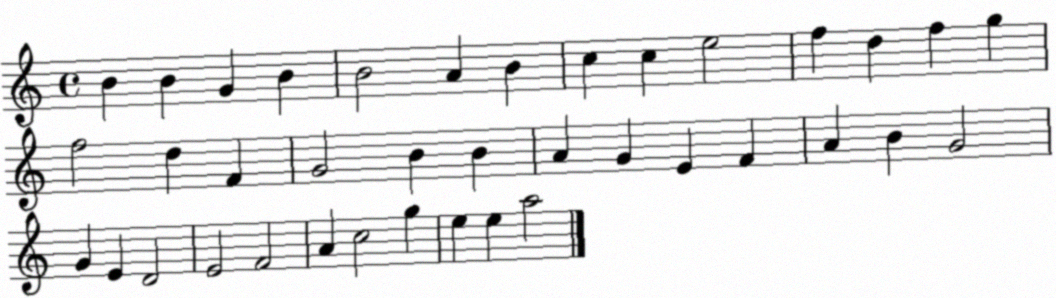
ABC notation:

X:1
T:
M:C
L:1/8
K:C
B2 B2 G2 B2 | B4 A2 B2 | c2 c2 e4 | f2 d2 f2 g2 |
f4 d2 F2 | G4 B2 B2 | A2 G2 E2 F2 | A2 B2 G4 |
G2 E2 D4 | E4 F4 | A2 c4 g2 | e2 e2 a4 |]